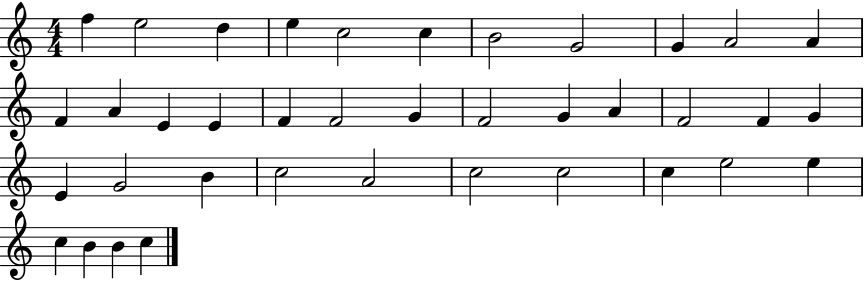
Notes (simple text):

F5/q E5/h D5/q E5/q C5/h C5/q B4/h G4/h G4/q A4/h A4/q F4/q A4/q E4/q E4/q F4/q F4/h G4/q F4/h G4/q A4/q F4/h F4/q G4/q E4/q G4/h B4/q C5/h A4/h C5/h C5/h C5/q E5/h E5/q C5/q B4/q B4/q C5/q